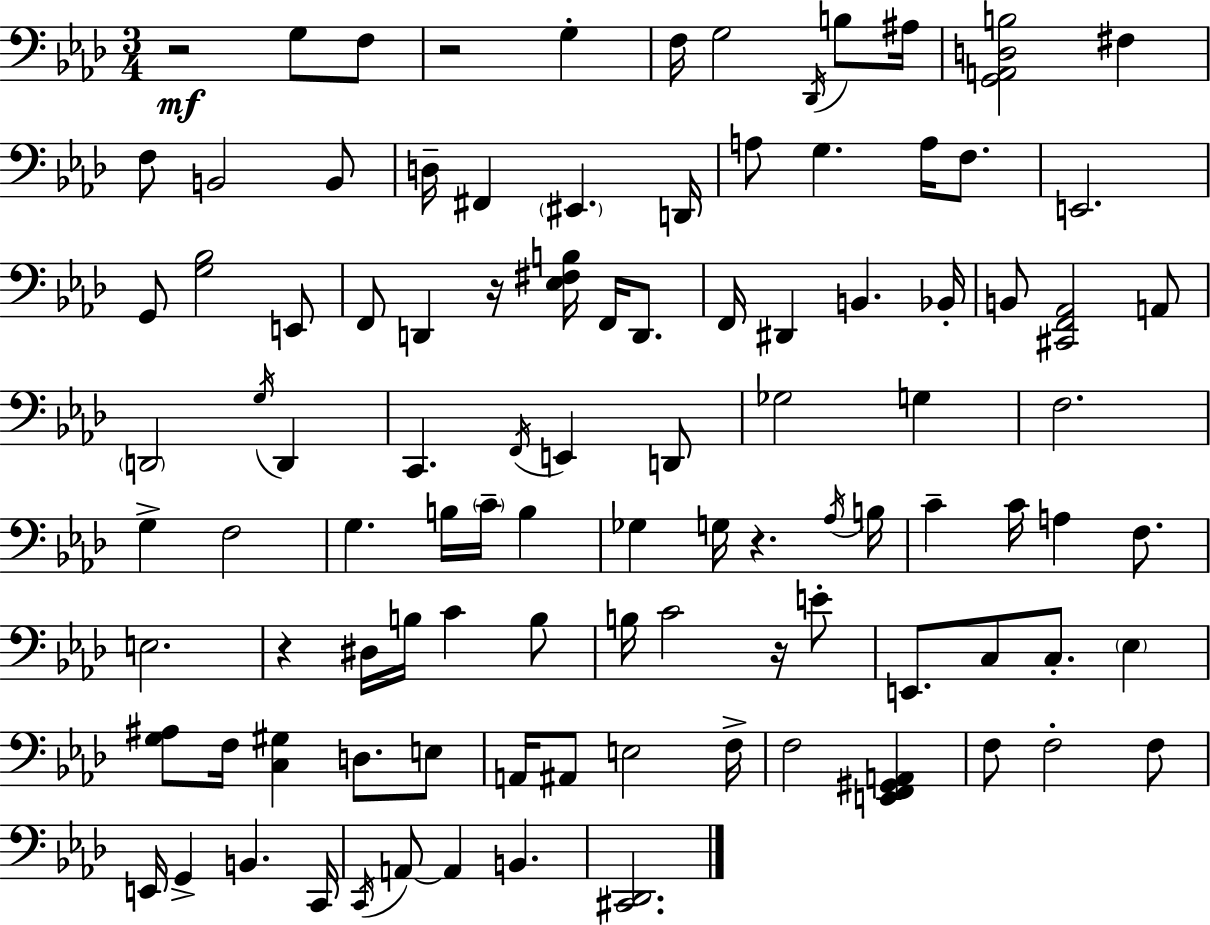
X:1
T:
M:3/4
L:1/8
K:Ab clef=bass
!mf!z4 G, F, | z4 .G,2 | F,/2 G,4 {/D,,/2} =B, ^A,/2 | [G,,=A,,=D,=B,]4 ^F,2 |
F, =B,,4 =B,, | !tenuto!=D,/2 ^F,,2 ^E,,3 =D,,/2 | =A, G,3 =A,/2 F,3/2 | =E,,6 |
G,, [G,B,]4 =E,, | F,, =D,,2 z/2 [E,^F,=B,]/2 =F,,/2 =D,,3/2 | F,,/2 ^D,,2 =B,,3 ._B,,/2 | =B,, [^C,,F,,A,,]4 =A,, |
=D,,4 {/G,/2} =D,,2 | C,,3 {/F,,/2} =E,,2 =D,, | _G,4 =G,2 | F,6 |
!accent!G,2 F,4 | G,3 =B,/2 !tenuto!C/2 =B,2 | _G,2 =G,/2 z3 {/A,/2} =B,/2 | !tenuto!C2 C/2 =A,2 F,3/2 |
=E,6 | z2 ^D,/2 =B,/2 C2 =B, | =B,/2 C4 z/2 .=E | =E,,3/2 C, .C,3/2 _E,2 |
[G,^A,] F,/2 [C,^G,]2 =D,3/2 =E, | =A,,/2 ^A,, =E,4 !accent!F,/2 | F,4 [=E,,F,,^G,,=A,,]2 | F, .F,4 F, |
=E,,/2 !accent!G,,2 =B,,3 C,,/2 | {/C,,/2} =A,,- =A,,2 =B,,3 | [^C,,D,,]6 |]